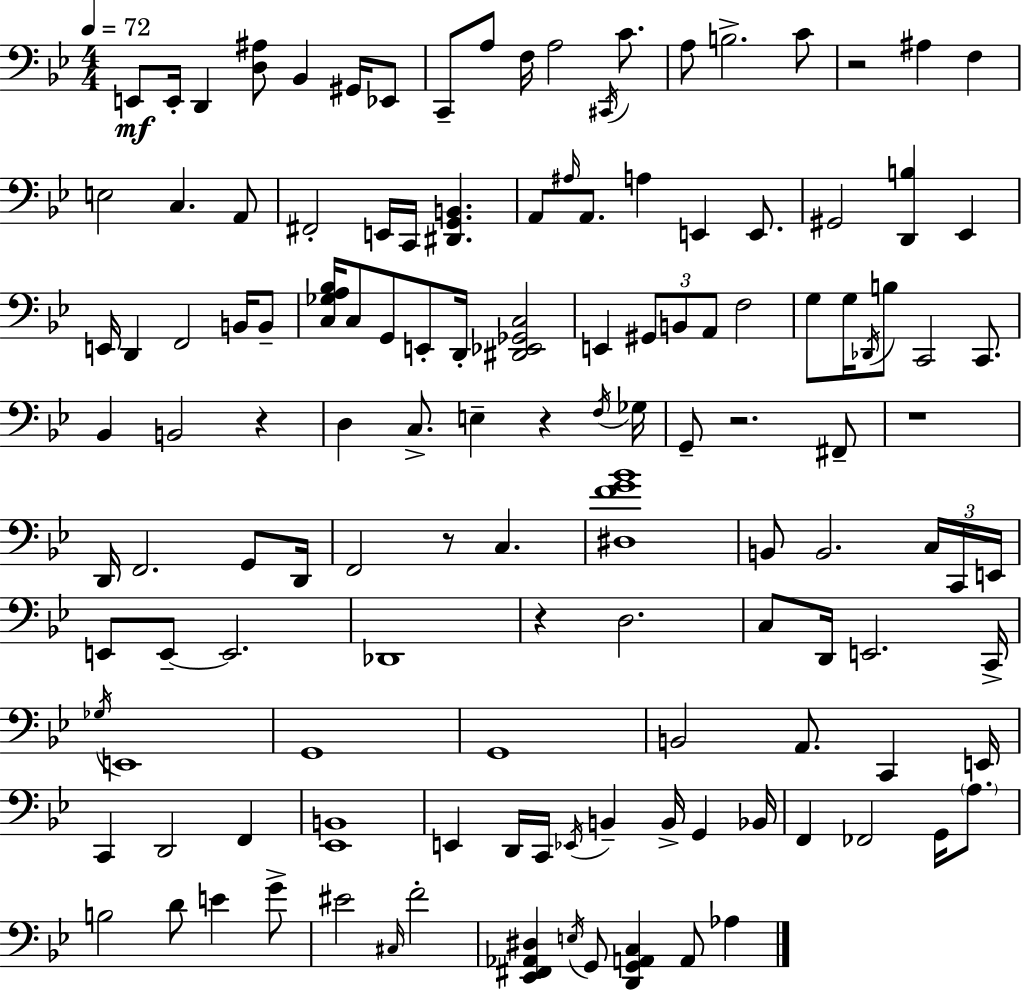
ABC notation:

X:1
T:
M:4/4
L:1/8
Q:1/4=72
K:Gm clef=bass
!mf!=E,, .=E,,/2 D,,2 [D,^A,] B,,2 ^G,,/2 _E,, | !tenuto!C,, A, F,/2 A,4 {/^C,,/2} =C3/2 | A, !accent!=B,6 C | z4 ^A,2 F,2 |
=E,4 C,3 A,, | .^F,,4 =E,,/2 C,,/2 [^D,,G,,=B,,]3 | A,, {^A,/2} =A,,3/2 =A,2 =E,,2 =E,,3/2 | ^G,,4 [D,,=B,]2 E,,2 |
=E,,/2 D,,2 F,,4 =B,,/2 !tenuto!=B,, | [C,_G,A,B,]/2 C, =G,, .=E,, .D,,/2 [^D,,_E,,_G,,C,]4 | =E,,2 (3^G,, =B,, A,, F,4 | G, G,/2 {/_D,,/2} =B, C,,4 C,,3/2 |
B,,2 =B,,4 z2 | D,2 !accent!C,3/2 !tenuto!=E,2 z2 {/F,/2} _G,/2 | !tenuto!G,, z6 !tenuto!^F,, | z8 |
D,,/2 F,,6 G,, D,,/2 | F,,4 z C,3 | [^D,FGB]8 | =B,, =B,,6 (3C,/2 C,,/2 =E,,/2 |
=E,, !tenuto!=E,,- =E,,6 | _D,,8 | z2 D,6 | C, D,,/2 =E,,6 !accent!C,,/2 |
{/_G,/2} =E,,8 | G,,8 | G,,8 | =B,,4 A,,3/2 C,,2 =E,,/2 |
C,,2 D,,4 F,,2 | [E,,=B,,]8 | =E,,2 D,,/2 C,,/2 {/_E,,/2} !tenuto!=B,,2 !accent!=B,,/2 G,,2 _B,,/2 | F,,2 _F,,4 G,,/2 A,3/2 |
=B,4 D =E2 !accent!G | ^E4 {^C,/2} .F4 | [E,,^F,,_A,,^D,]2 {/=E,/2} G,, [=D,,G,,=A,,C,]2 =A,, _A,2 |]